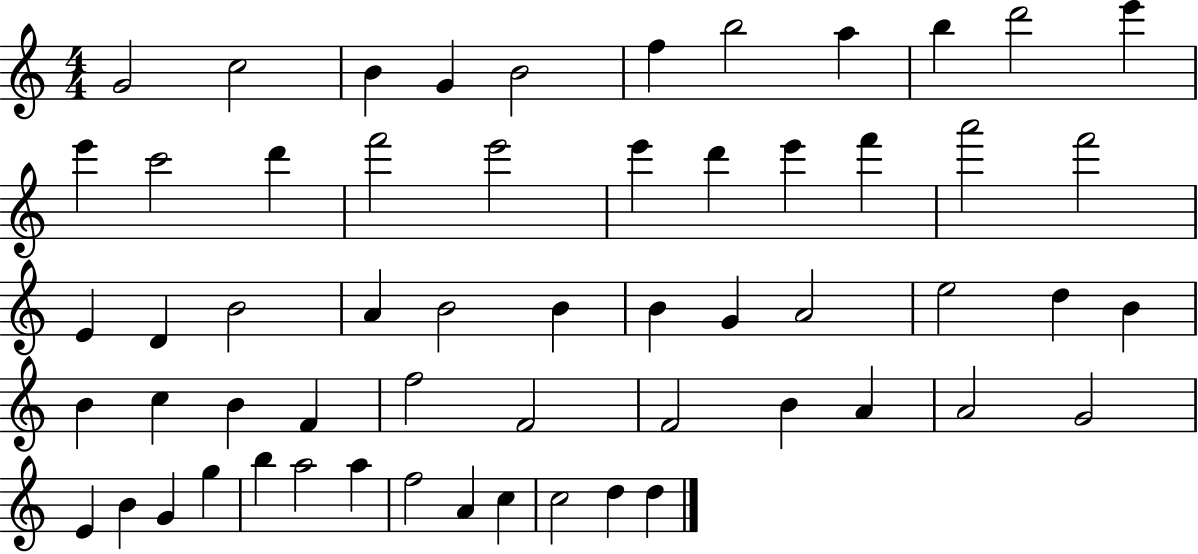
X:1
T:
M:4/4
L:1/8
K:C
G4 c4 | B2 G2 B4 | f2 b4 a2 | b2 d'4 e'2 |
e'2 c'4 d'2 | f'4 e'4 | e'2 d'2 e'2 f'2 | a'4 f'4 |
E2 D2 B4 | A2 B4 B2 | B2 G2 A4 | e4 d2 B2 |
B2 c2 B2 F2 | f4 F4 | F4 B2 A2 | A4 G4 |
E2 B2 G2 g2 | b2 a4 a2 | f4 A2 c2 | c4 d2 d2 |]